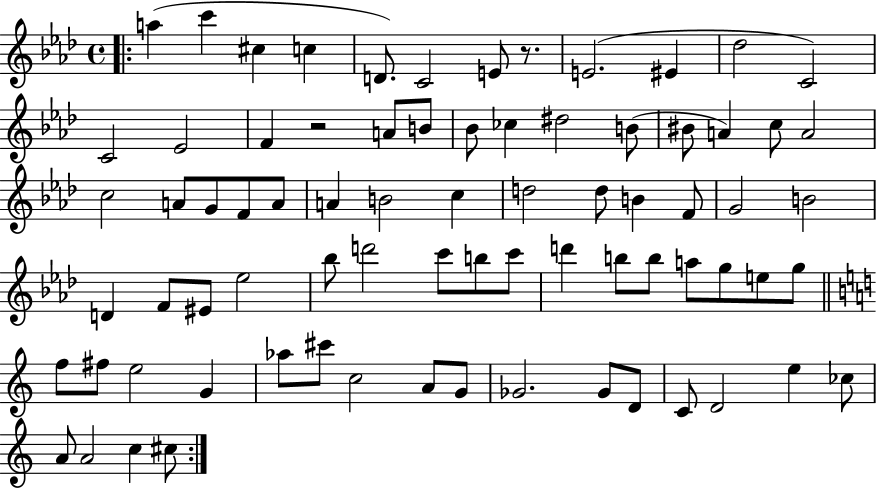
A5/q C6/q C#5/q C5/q D4/e. C4/h E4/e R/e. E4/h. E#4/q Db5/h C4/h C4/h Eb4/h F4/q R/h A4/e B4/e Bb4/e Cb5/q D#5/h B4/e B#4/e A4/q C5/e A4/h C5/h A4/e G4/e F4/e A4/e A4/q B4/h C5/q D5/h D5/e B4/q F4/e G4/h B4/h D4/q F4/e E#4/e Eb5/h Bb5/e D6/h C6/e B5/e C6/e D6/q B5/e B5/e A5/e G5/e E5/e G5/e F5/e F#5/e E5/h G4/q Ab5/e C#6/e C5/h A4/e G4/e Gb4/h. Gb4/e D4/e C4/e D4/h E5/q Cb5/e A4/e A4/h C5/q C#5/e